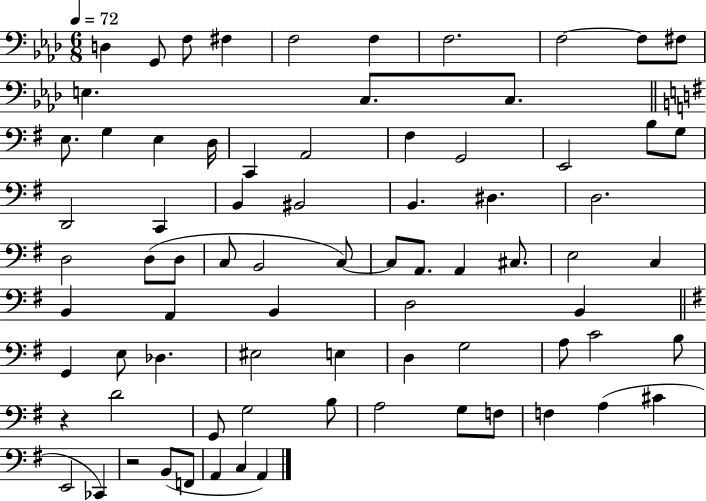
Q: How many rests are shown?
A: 2